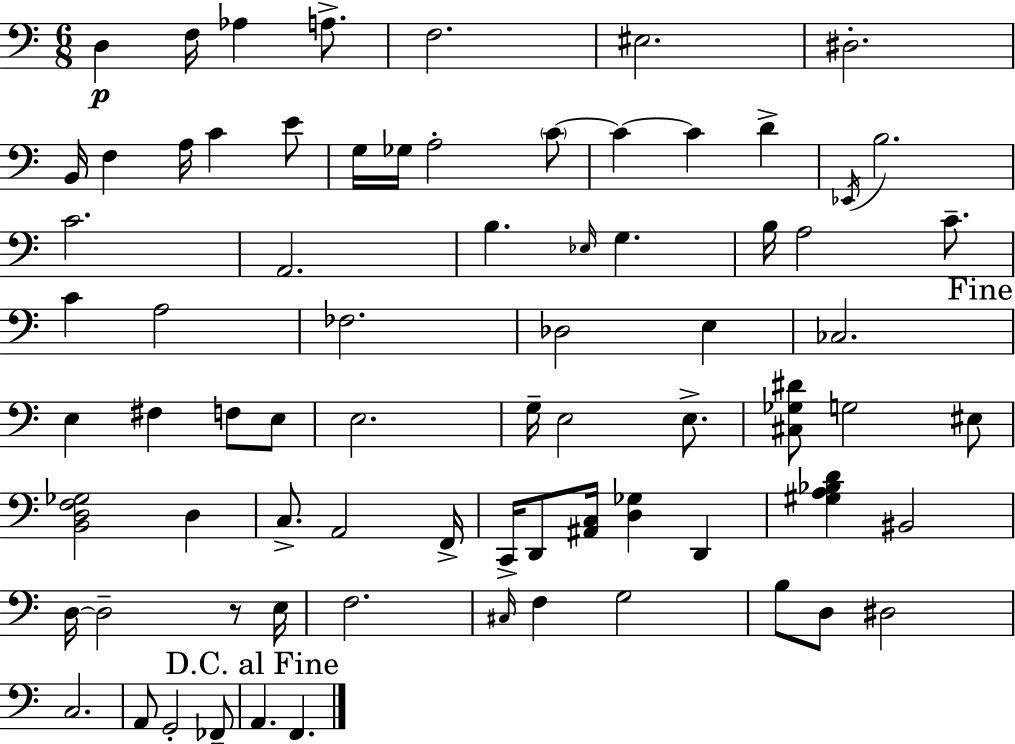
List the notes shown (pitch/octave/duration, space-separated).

D3/q F3/s Ab3/q A3/e. F3/h. E#3/h. D#3/h. B2/s F3/q A3/s C4/q E4/e G3/s Gb3/s A3/h C4/e C4/q C4/q D4/q {Eb2/s} B3/h. C4/h. A2/h. B3/q. {Eb3/s} G3/q. B3/s A3/h C4/e. C4/q A3/h Fb3/h. Db3/h E3/q Cb3/h. E3/q F#3/q F3/e E3/e E3/h. G3/s E3/h E3/e. [C#3,Gb3,D#4]/e G3/h E#3/e [B2,D3,F3,Gb3]/h D3/q C3/e. A2/h F2/s C2/s D2/e [A#2,C3]/s [D3,Gb3]/q D2/q [G#3,A3,Bb3,D4]/q B#2/h D3/s D3/h R/e E3/s F3/h. {C#3/s} F3/q G3/h B3/e D3/e D#3/h C3/h. A2/e G2/h Fb2/e A2/q. F2/q.